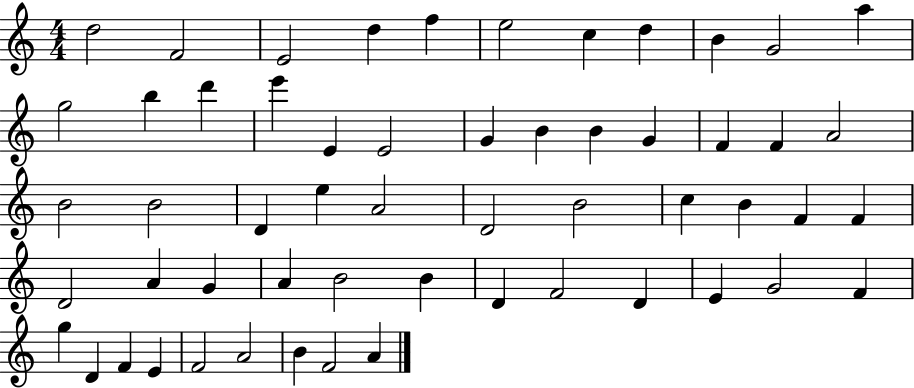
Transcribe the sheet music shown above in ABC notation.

X:1
T:
M:4/4
L:1/8
K:C
d4 F4 | E4 d2 f2 | e4 c2 d2 | B2 G4 a2 |
g4 b2 d'2 | e'2 E2 E4 | G2 B2 B2 G2 | F2 F2 A4 |
B4 B4 | D2 e2 A4 | D4 B4 | c2 B2 F2 F2 |
D4 A2 G2 | A2 B4 B2 | D2 F4 D2 | E2 G4 F2 |
g2 D2 F2 E2 | F4 A4 | B2 F4 A2 |]